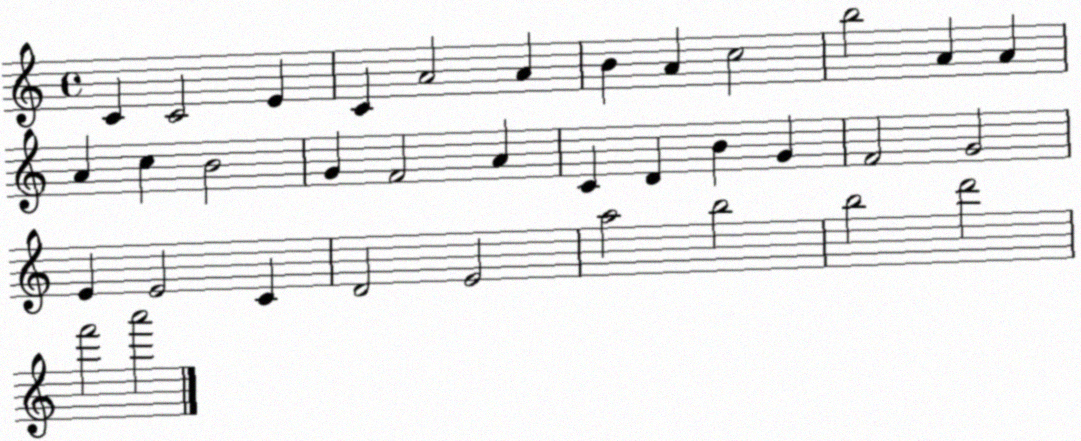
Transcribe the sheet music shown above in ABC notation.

X:1
T:
M:C
L:1/8
K:C
C2 C4 E2 | C2 A4 A2 | B2 A2 c4 | b4 A2 A2 |
A2 c2 B4 | G2 F4 A2 | C2 D2 B2 G2 | F4 G4 |
E2 E4 C2 | D4 E4 | a4 b4 | b4 d'4 |
f'4 a'4 |]